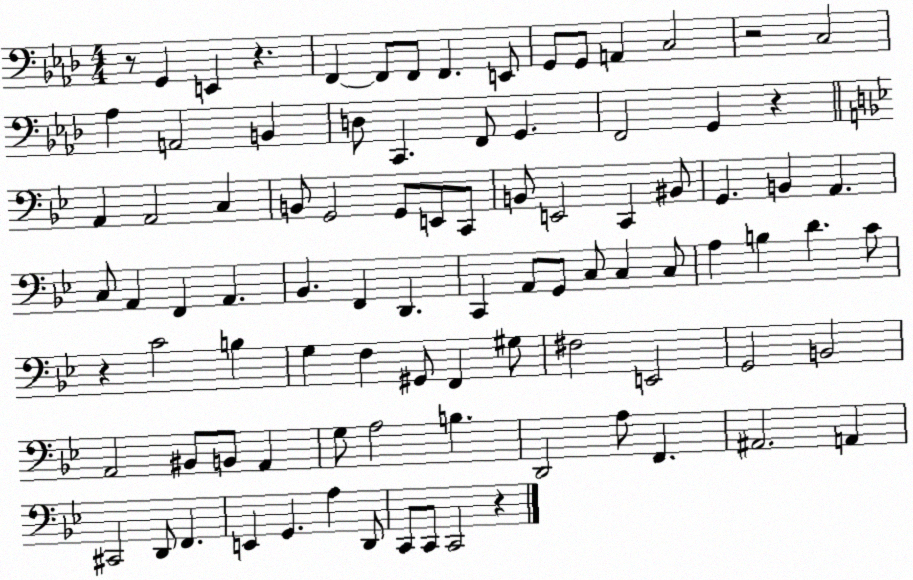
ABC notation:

X:1
T:
M:4/4
L:1/8
K:Ab clef=bass
z G,,2 =E,,2 z3 | F,,2- F,, F,, F,,3 =E,, | G,, G,, =A,,2 C,4 | z4 C,4 |
A,2 =A,,4 =B,,2 | =D, C,,3 F,, G,,3 | F,,4 G,,2 z2 ||
K:Bb clef=bass
A,,2 A,,4 C,2 | =B,, G,,4 G,, =E,, C,, | =B,, =E,,4 C,,2 ^B,, | G,,3 =B,,2 A,,3 |
C, A,,2 F,,2 A,,3 | B,,3 F,,2 D,,3 | C,,2 A,, G,, C, C,2 C, | A,2 =B,2 D3 C |
z2 C4 =B,2 | G,2 F,2 ^G,, F,,2 ^G, | ^F,4 =E,,4 | G,,4 =B,,4 |
A,,4 ^B,, =B,, A,,2 | G, A,4 =B,3 | D,,4 A, F,,3 | ^A,,6 =A,,2 |
^C,,4 D,, F,,3 | =E,,2 G,,3 A,2 D,, | C,, C,, C,,4 z2 |]